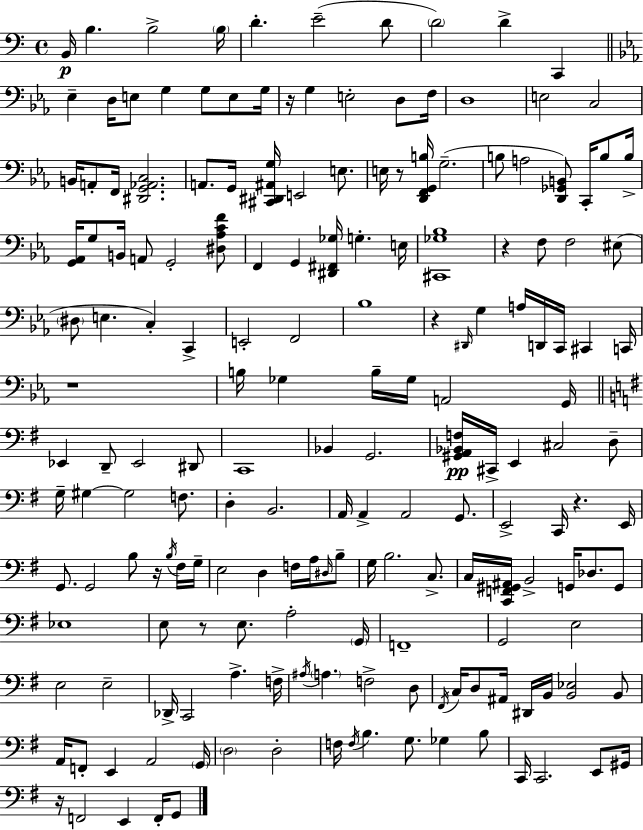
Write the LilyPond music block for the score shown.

{
  \clef bass
  \time 4/4
  \defaultTimeSignature
  \key c \major
  b,16\p b4. b2-> \parenthesize b16 | d'4.-. e'2--( d'8 | \parenthesize d'2) d'4-> c,4 | \bar "||" \break \key c \minor ees4-- d16 e8 g4 g8 e8 g16 | r16 g4 e2-. d8 f16 | d1 | e2 c2 | \break b,16 a,8-. f,16 <dis, g, aes, c>2. | a,8. g,16 <cis, dis, ais, g>16 e,2 e8. | e16 r8 <d, f, g, b>16 g2.--( | b8 a2 <d, ges, b,>8) c,16-. b8 b16-> | \break <g, aes,>16 g8 b,16 a,8 g,2-. <dis aes c' f'>8 | f,4 g,4 <dis, fis, ges>16 g4.-. e16 | <cis, ges bes>1 | r4 f8 f2 eis8( | \break \parenthesize dis8 e4. c4-.) c,4-> | e,2-. f,2 | bes1 | r4 \grace { dis,16 } g4 a16 d,16 c,16 cis,4 c,16 | \break r1 | b16 ges4 b16-- ges16 a,2 g,16 | \bar "||" \break \key e \minor ees,4 d,8-- ees,2 dis,8 | c,1 | bes,4 g,2. | <gis, a, bes, f>16\pp cis,16-> e,4 cis2 d8-- | \break g16-- gis4~ gis2 f8. | d4-. b,2. | a,16 a,4-> a,2 g,8. | e,2-> c,16 r4. e,16 | \break g,8. g,2 b8 r16 \acciaccatura { b16 } fis16 g16-- | e2 d4 f16 a16 \grace { dis16 } b8-- | g16 b2. c8.-> | c16 <c, f, gis, ais,>16 b,2-> g,16 des8. g,8 | \break ees1 | e8 r8 e8. a2-. \parenthesize g,16 | f,1-- | g,2 e2 | \break e2 e2-- | des,16-> c,2 a4.-> f16-> | \acciaccatura { ais16 } \parenthesize a4. f2-> d8 | \acciaccatura { fis,16 } c16 d8 ais,16 dis,16 b,16 <b, ees>2 b,8 | \break a,16 f,8-. e,4 a,2 \parenthesize g,16 | \parenthesize d2 d2-. | f16 \acciaccatura { f16 } b4. g8. ges4 b8 | c,16 c,2. e,8 gis,16 | \break r16 f,2 e,4 f,16-. g,8 | \bar "|."
}